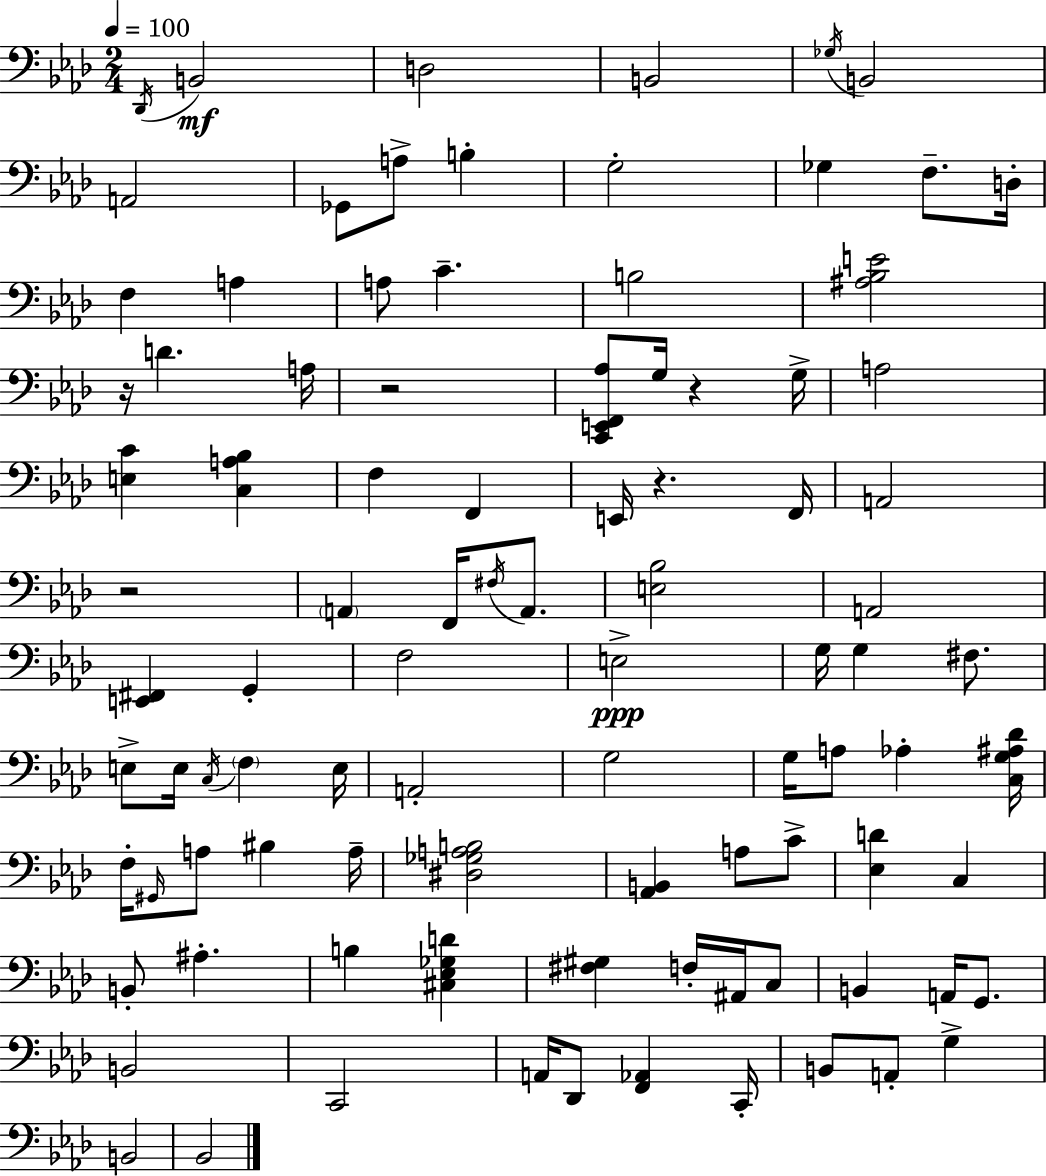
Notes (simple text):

{Db2/s} B2/h D3/h B2/h {Gb3/s} B2/h A2/h Gb2/e A3/e B3/q G3/h Gb3/q F3/e. D3/s F3/q A3/q A3/e C4/q. B3/h [A#3,Bb3,E4]/h R/s D4/q. A3/s R/h [C2,E2,F2,Ab3]/e G3/s R/q G3/s A3/h [E3,C4]/q [C3,A3,Bb3]/q F3/q F2/q E2/s R/q. F2/s A2/h R/h A2/q F2/s {F#3/s} A2/e. [E3,Bb3]/h A2/h [E2,F#2]/q G2/q F3/h E3/h G3/s G3/q F#3/e. E3/e E3/s {C3/s} F3/q E3/s A2/h G3/h G3/s A3/e Ab3/q [C3,G3,A#3,Db4]/s F3/s {G#2/s} A3/e B#3/q A3/s [D#3,Gb3,A3,B3]/h [Ab2,B2]/q A3/e C4/e [Eb3,D4]/q C3/q B2/e A#3/q. B3/q [C#3,Eb3,Gb3,D4]/q [F#3,G#3]/q F3/s A#2/s C3/e B2/q A2/s G2/e. B2/h C2/h A2/s Db2/e [F2,Ab2]/q C2/s B2/e A2/e G3/q B2/h Bb2/h